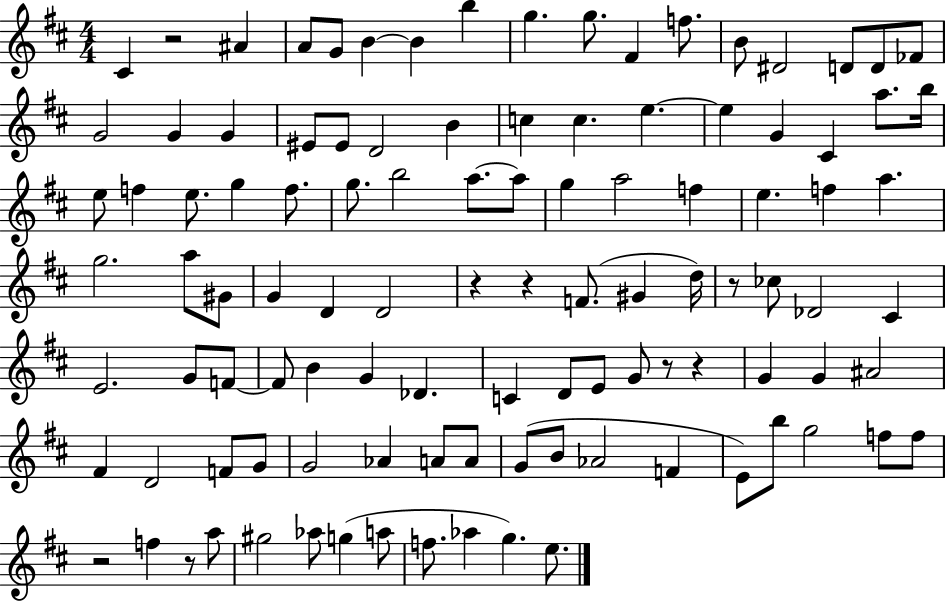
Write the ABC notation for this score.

X:1
T:
M:4/4
L:1/8
K:D
C2 z4 ^A2 | A G B2- B2 b2 | g3 g3/2 F2 =f3/2 | B ^D4 =D =D _F |
G4 G2 G2 | ^E ^E D4 B2 | =c2 =c3 e3- | e2 G2 C2 a3/2 b/2 |
e =f2 e3/2 g2 =f3/2 | g3/2 b4 a3/2- a | g2 a4 =f2 | e3 =f2 a3 |
g6 a ^G | G2 D2 D4 | z2 z2 (=F3/2 ^G2 d/2) | z _c _D4 ^C2 |
E6 G =F- | =F B2 G2 _D3 | =C2 D E G z z2 | G2 G2 ^A4 |
F2 D4 =F G | G4 _A2 =A =A | (G B _A4 =F2 | E) b g4 =f =f |
z4 =f2 z a | ^g4 _a (=g2 =a | =f3/2 _a2 g3) e3/2 |]